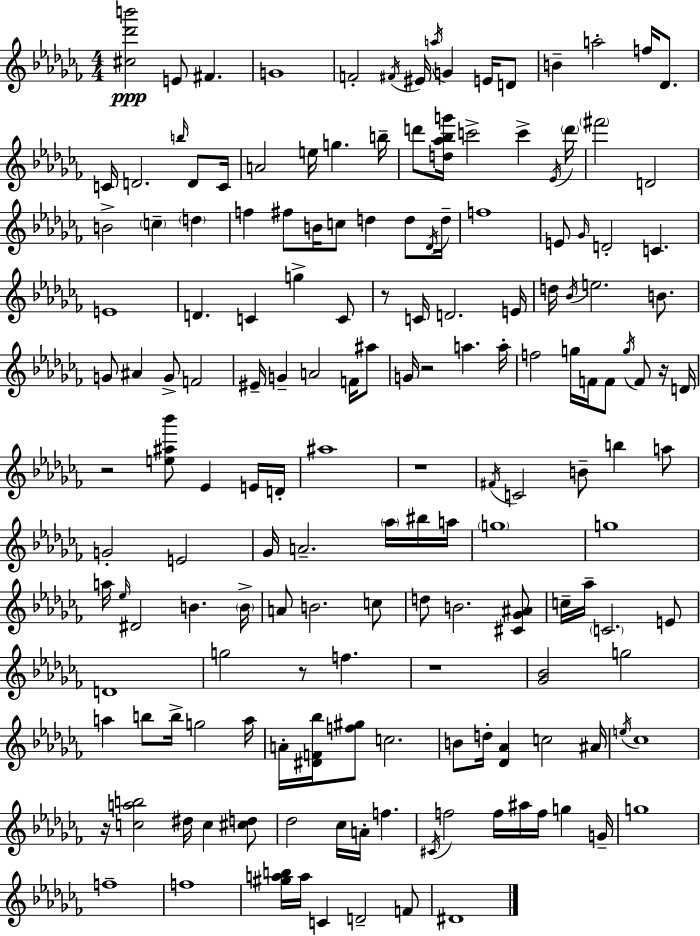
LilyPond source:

{
  \clef treble
  \numericTimeSignature
  \time 4/4
  \key aes \minor
  <cis'' des''' b'''>2\ppp e'8 fis'4. | g'1 | f'2-. \acciaccatura { fis'16 } eis'16 \acciaccatura { a''16 } g'4 e'16 d'8 | b'4-- a''2-. f''16 des'8. | \break c'16 d'2. \grace { b''16 } d'8 c'16 | a'2 e''16 g''4. b''16-- | d'''8 <d'' aes'' bes'' g'''>16 c'''2-> c'''4-> \acciaccatura { ees'16 } \parenthesize d'''16 | \parenthesize fis'''2 d'2 | \break b'2-> \parenthesize c''4-- \parenthesize d''4 | f''4 fis''8 b'16 c''8 d''4 d''8 \acciaccatura { des'16 } d''16-- | f''1 | e'8 \grace { ges'16 } d'2-. c'4. | \break e'1 | d'4. c'4 g''4-> c'8 | r8 c'16 d'2. e'16 | d''16 \acciaccatura { bes'16 } e''2. b'8. | \break g'8 ais'4 g'8-> f'2 | eis'16-- g'4-- a'2 f'16 ais''8 | g'16 r2 a''4. a''16-. | f''2 g''16 f'16 f'8 \acciaccatura { g''16 } f'8 r16 d'16 | \break r2 <e'' ais'' bes'''>8 ees'4 e'16 d'16-. | ais''1 | r1 | \acciaccatura { fis'16 } c'2 b'8-- b''4 a''8 | \break g'2-. e'2 | ges'16 a'2.-- \parenthesize aes''16 bis''16 a''16 | \parenthesize g''1 | g''1 | \break a''16 \grace { ees''16 } dis'2 b'4. \parenthesize b'16-> | a'8 b'2. c''8 | d''8 b'2. <cis' ges' ais'>8 | c''16-- aes''16-- \parenthesize c'2. e'8 | \break d'1 | g''2 r8 f''4. | r1 | <ges' bes'>2 g''2 | \break a''4 b''8 b''16-> g''2 a''16 | a'16-. <dis' f' bes''>16 <f'' gis''>8 c''2. | b'8 d''16-. <des' aes'>4 c''2 ais'16 | \acciaccatura { e''16 } ces''1 | \break r16 <c'' a'' b''>2 dis''16 c''4 <cis'' d''>8 | des''2 ces''16 a'16-. f''4. | \acciaccatura { cis'16 } f''2 f''16 ais''16 f''16 g''4 g'16-- | g''1 | \break f''1-- | f''1 | <gis'' a'' b''>16 a''16 c'4 d'2-- f'8 | dis'1 | \break \bar "|."
}